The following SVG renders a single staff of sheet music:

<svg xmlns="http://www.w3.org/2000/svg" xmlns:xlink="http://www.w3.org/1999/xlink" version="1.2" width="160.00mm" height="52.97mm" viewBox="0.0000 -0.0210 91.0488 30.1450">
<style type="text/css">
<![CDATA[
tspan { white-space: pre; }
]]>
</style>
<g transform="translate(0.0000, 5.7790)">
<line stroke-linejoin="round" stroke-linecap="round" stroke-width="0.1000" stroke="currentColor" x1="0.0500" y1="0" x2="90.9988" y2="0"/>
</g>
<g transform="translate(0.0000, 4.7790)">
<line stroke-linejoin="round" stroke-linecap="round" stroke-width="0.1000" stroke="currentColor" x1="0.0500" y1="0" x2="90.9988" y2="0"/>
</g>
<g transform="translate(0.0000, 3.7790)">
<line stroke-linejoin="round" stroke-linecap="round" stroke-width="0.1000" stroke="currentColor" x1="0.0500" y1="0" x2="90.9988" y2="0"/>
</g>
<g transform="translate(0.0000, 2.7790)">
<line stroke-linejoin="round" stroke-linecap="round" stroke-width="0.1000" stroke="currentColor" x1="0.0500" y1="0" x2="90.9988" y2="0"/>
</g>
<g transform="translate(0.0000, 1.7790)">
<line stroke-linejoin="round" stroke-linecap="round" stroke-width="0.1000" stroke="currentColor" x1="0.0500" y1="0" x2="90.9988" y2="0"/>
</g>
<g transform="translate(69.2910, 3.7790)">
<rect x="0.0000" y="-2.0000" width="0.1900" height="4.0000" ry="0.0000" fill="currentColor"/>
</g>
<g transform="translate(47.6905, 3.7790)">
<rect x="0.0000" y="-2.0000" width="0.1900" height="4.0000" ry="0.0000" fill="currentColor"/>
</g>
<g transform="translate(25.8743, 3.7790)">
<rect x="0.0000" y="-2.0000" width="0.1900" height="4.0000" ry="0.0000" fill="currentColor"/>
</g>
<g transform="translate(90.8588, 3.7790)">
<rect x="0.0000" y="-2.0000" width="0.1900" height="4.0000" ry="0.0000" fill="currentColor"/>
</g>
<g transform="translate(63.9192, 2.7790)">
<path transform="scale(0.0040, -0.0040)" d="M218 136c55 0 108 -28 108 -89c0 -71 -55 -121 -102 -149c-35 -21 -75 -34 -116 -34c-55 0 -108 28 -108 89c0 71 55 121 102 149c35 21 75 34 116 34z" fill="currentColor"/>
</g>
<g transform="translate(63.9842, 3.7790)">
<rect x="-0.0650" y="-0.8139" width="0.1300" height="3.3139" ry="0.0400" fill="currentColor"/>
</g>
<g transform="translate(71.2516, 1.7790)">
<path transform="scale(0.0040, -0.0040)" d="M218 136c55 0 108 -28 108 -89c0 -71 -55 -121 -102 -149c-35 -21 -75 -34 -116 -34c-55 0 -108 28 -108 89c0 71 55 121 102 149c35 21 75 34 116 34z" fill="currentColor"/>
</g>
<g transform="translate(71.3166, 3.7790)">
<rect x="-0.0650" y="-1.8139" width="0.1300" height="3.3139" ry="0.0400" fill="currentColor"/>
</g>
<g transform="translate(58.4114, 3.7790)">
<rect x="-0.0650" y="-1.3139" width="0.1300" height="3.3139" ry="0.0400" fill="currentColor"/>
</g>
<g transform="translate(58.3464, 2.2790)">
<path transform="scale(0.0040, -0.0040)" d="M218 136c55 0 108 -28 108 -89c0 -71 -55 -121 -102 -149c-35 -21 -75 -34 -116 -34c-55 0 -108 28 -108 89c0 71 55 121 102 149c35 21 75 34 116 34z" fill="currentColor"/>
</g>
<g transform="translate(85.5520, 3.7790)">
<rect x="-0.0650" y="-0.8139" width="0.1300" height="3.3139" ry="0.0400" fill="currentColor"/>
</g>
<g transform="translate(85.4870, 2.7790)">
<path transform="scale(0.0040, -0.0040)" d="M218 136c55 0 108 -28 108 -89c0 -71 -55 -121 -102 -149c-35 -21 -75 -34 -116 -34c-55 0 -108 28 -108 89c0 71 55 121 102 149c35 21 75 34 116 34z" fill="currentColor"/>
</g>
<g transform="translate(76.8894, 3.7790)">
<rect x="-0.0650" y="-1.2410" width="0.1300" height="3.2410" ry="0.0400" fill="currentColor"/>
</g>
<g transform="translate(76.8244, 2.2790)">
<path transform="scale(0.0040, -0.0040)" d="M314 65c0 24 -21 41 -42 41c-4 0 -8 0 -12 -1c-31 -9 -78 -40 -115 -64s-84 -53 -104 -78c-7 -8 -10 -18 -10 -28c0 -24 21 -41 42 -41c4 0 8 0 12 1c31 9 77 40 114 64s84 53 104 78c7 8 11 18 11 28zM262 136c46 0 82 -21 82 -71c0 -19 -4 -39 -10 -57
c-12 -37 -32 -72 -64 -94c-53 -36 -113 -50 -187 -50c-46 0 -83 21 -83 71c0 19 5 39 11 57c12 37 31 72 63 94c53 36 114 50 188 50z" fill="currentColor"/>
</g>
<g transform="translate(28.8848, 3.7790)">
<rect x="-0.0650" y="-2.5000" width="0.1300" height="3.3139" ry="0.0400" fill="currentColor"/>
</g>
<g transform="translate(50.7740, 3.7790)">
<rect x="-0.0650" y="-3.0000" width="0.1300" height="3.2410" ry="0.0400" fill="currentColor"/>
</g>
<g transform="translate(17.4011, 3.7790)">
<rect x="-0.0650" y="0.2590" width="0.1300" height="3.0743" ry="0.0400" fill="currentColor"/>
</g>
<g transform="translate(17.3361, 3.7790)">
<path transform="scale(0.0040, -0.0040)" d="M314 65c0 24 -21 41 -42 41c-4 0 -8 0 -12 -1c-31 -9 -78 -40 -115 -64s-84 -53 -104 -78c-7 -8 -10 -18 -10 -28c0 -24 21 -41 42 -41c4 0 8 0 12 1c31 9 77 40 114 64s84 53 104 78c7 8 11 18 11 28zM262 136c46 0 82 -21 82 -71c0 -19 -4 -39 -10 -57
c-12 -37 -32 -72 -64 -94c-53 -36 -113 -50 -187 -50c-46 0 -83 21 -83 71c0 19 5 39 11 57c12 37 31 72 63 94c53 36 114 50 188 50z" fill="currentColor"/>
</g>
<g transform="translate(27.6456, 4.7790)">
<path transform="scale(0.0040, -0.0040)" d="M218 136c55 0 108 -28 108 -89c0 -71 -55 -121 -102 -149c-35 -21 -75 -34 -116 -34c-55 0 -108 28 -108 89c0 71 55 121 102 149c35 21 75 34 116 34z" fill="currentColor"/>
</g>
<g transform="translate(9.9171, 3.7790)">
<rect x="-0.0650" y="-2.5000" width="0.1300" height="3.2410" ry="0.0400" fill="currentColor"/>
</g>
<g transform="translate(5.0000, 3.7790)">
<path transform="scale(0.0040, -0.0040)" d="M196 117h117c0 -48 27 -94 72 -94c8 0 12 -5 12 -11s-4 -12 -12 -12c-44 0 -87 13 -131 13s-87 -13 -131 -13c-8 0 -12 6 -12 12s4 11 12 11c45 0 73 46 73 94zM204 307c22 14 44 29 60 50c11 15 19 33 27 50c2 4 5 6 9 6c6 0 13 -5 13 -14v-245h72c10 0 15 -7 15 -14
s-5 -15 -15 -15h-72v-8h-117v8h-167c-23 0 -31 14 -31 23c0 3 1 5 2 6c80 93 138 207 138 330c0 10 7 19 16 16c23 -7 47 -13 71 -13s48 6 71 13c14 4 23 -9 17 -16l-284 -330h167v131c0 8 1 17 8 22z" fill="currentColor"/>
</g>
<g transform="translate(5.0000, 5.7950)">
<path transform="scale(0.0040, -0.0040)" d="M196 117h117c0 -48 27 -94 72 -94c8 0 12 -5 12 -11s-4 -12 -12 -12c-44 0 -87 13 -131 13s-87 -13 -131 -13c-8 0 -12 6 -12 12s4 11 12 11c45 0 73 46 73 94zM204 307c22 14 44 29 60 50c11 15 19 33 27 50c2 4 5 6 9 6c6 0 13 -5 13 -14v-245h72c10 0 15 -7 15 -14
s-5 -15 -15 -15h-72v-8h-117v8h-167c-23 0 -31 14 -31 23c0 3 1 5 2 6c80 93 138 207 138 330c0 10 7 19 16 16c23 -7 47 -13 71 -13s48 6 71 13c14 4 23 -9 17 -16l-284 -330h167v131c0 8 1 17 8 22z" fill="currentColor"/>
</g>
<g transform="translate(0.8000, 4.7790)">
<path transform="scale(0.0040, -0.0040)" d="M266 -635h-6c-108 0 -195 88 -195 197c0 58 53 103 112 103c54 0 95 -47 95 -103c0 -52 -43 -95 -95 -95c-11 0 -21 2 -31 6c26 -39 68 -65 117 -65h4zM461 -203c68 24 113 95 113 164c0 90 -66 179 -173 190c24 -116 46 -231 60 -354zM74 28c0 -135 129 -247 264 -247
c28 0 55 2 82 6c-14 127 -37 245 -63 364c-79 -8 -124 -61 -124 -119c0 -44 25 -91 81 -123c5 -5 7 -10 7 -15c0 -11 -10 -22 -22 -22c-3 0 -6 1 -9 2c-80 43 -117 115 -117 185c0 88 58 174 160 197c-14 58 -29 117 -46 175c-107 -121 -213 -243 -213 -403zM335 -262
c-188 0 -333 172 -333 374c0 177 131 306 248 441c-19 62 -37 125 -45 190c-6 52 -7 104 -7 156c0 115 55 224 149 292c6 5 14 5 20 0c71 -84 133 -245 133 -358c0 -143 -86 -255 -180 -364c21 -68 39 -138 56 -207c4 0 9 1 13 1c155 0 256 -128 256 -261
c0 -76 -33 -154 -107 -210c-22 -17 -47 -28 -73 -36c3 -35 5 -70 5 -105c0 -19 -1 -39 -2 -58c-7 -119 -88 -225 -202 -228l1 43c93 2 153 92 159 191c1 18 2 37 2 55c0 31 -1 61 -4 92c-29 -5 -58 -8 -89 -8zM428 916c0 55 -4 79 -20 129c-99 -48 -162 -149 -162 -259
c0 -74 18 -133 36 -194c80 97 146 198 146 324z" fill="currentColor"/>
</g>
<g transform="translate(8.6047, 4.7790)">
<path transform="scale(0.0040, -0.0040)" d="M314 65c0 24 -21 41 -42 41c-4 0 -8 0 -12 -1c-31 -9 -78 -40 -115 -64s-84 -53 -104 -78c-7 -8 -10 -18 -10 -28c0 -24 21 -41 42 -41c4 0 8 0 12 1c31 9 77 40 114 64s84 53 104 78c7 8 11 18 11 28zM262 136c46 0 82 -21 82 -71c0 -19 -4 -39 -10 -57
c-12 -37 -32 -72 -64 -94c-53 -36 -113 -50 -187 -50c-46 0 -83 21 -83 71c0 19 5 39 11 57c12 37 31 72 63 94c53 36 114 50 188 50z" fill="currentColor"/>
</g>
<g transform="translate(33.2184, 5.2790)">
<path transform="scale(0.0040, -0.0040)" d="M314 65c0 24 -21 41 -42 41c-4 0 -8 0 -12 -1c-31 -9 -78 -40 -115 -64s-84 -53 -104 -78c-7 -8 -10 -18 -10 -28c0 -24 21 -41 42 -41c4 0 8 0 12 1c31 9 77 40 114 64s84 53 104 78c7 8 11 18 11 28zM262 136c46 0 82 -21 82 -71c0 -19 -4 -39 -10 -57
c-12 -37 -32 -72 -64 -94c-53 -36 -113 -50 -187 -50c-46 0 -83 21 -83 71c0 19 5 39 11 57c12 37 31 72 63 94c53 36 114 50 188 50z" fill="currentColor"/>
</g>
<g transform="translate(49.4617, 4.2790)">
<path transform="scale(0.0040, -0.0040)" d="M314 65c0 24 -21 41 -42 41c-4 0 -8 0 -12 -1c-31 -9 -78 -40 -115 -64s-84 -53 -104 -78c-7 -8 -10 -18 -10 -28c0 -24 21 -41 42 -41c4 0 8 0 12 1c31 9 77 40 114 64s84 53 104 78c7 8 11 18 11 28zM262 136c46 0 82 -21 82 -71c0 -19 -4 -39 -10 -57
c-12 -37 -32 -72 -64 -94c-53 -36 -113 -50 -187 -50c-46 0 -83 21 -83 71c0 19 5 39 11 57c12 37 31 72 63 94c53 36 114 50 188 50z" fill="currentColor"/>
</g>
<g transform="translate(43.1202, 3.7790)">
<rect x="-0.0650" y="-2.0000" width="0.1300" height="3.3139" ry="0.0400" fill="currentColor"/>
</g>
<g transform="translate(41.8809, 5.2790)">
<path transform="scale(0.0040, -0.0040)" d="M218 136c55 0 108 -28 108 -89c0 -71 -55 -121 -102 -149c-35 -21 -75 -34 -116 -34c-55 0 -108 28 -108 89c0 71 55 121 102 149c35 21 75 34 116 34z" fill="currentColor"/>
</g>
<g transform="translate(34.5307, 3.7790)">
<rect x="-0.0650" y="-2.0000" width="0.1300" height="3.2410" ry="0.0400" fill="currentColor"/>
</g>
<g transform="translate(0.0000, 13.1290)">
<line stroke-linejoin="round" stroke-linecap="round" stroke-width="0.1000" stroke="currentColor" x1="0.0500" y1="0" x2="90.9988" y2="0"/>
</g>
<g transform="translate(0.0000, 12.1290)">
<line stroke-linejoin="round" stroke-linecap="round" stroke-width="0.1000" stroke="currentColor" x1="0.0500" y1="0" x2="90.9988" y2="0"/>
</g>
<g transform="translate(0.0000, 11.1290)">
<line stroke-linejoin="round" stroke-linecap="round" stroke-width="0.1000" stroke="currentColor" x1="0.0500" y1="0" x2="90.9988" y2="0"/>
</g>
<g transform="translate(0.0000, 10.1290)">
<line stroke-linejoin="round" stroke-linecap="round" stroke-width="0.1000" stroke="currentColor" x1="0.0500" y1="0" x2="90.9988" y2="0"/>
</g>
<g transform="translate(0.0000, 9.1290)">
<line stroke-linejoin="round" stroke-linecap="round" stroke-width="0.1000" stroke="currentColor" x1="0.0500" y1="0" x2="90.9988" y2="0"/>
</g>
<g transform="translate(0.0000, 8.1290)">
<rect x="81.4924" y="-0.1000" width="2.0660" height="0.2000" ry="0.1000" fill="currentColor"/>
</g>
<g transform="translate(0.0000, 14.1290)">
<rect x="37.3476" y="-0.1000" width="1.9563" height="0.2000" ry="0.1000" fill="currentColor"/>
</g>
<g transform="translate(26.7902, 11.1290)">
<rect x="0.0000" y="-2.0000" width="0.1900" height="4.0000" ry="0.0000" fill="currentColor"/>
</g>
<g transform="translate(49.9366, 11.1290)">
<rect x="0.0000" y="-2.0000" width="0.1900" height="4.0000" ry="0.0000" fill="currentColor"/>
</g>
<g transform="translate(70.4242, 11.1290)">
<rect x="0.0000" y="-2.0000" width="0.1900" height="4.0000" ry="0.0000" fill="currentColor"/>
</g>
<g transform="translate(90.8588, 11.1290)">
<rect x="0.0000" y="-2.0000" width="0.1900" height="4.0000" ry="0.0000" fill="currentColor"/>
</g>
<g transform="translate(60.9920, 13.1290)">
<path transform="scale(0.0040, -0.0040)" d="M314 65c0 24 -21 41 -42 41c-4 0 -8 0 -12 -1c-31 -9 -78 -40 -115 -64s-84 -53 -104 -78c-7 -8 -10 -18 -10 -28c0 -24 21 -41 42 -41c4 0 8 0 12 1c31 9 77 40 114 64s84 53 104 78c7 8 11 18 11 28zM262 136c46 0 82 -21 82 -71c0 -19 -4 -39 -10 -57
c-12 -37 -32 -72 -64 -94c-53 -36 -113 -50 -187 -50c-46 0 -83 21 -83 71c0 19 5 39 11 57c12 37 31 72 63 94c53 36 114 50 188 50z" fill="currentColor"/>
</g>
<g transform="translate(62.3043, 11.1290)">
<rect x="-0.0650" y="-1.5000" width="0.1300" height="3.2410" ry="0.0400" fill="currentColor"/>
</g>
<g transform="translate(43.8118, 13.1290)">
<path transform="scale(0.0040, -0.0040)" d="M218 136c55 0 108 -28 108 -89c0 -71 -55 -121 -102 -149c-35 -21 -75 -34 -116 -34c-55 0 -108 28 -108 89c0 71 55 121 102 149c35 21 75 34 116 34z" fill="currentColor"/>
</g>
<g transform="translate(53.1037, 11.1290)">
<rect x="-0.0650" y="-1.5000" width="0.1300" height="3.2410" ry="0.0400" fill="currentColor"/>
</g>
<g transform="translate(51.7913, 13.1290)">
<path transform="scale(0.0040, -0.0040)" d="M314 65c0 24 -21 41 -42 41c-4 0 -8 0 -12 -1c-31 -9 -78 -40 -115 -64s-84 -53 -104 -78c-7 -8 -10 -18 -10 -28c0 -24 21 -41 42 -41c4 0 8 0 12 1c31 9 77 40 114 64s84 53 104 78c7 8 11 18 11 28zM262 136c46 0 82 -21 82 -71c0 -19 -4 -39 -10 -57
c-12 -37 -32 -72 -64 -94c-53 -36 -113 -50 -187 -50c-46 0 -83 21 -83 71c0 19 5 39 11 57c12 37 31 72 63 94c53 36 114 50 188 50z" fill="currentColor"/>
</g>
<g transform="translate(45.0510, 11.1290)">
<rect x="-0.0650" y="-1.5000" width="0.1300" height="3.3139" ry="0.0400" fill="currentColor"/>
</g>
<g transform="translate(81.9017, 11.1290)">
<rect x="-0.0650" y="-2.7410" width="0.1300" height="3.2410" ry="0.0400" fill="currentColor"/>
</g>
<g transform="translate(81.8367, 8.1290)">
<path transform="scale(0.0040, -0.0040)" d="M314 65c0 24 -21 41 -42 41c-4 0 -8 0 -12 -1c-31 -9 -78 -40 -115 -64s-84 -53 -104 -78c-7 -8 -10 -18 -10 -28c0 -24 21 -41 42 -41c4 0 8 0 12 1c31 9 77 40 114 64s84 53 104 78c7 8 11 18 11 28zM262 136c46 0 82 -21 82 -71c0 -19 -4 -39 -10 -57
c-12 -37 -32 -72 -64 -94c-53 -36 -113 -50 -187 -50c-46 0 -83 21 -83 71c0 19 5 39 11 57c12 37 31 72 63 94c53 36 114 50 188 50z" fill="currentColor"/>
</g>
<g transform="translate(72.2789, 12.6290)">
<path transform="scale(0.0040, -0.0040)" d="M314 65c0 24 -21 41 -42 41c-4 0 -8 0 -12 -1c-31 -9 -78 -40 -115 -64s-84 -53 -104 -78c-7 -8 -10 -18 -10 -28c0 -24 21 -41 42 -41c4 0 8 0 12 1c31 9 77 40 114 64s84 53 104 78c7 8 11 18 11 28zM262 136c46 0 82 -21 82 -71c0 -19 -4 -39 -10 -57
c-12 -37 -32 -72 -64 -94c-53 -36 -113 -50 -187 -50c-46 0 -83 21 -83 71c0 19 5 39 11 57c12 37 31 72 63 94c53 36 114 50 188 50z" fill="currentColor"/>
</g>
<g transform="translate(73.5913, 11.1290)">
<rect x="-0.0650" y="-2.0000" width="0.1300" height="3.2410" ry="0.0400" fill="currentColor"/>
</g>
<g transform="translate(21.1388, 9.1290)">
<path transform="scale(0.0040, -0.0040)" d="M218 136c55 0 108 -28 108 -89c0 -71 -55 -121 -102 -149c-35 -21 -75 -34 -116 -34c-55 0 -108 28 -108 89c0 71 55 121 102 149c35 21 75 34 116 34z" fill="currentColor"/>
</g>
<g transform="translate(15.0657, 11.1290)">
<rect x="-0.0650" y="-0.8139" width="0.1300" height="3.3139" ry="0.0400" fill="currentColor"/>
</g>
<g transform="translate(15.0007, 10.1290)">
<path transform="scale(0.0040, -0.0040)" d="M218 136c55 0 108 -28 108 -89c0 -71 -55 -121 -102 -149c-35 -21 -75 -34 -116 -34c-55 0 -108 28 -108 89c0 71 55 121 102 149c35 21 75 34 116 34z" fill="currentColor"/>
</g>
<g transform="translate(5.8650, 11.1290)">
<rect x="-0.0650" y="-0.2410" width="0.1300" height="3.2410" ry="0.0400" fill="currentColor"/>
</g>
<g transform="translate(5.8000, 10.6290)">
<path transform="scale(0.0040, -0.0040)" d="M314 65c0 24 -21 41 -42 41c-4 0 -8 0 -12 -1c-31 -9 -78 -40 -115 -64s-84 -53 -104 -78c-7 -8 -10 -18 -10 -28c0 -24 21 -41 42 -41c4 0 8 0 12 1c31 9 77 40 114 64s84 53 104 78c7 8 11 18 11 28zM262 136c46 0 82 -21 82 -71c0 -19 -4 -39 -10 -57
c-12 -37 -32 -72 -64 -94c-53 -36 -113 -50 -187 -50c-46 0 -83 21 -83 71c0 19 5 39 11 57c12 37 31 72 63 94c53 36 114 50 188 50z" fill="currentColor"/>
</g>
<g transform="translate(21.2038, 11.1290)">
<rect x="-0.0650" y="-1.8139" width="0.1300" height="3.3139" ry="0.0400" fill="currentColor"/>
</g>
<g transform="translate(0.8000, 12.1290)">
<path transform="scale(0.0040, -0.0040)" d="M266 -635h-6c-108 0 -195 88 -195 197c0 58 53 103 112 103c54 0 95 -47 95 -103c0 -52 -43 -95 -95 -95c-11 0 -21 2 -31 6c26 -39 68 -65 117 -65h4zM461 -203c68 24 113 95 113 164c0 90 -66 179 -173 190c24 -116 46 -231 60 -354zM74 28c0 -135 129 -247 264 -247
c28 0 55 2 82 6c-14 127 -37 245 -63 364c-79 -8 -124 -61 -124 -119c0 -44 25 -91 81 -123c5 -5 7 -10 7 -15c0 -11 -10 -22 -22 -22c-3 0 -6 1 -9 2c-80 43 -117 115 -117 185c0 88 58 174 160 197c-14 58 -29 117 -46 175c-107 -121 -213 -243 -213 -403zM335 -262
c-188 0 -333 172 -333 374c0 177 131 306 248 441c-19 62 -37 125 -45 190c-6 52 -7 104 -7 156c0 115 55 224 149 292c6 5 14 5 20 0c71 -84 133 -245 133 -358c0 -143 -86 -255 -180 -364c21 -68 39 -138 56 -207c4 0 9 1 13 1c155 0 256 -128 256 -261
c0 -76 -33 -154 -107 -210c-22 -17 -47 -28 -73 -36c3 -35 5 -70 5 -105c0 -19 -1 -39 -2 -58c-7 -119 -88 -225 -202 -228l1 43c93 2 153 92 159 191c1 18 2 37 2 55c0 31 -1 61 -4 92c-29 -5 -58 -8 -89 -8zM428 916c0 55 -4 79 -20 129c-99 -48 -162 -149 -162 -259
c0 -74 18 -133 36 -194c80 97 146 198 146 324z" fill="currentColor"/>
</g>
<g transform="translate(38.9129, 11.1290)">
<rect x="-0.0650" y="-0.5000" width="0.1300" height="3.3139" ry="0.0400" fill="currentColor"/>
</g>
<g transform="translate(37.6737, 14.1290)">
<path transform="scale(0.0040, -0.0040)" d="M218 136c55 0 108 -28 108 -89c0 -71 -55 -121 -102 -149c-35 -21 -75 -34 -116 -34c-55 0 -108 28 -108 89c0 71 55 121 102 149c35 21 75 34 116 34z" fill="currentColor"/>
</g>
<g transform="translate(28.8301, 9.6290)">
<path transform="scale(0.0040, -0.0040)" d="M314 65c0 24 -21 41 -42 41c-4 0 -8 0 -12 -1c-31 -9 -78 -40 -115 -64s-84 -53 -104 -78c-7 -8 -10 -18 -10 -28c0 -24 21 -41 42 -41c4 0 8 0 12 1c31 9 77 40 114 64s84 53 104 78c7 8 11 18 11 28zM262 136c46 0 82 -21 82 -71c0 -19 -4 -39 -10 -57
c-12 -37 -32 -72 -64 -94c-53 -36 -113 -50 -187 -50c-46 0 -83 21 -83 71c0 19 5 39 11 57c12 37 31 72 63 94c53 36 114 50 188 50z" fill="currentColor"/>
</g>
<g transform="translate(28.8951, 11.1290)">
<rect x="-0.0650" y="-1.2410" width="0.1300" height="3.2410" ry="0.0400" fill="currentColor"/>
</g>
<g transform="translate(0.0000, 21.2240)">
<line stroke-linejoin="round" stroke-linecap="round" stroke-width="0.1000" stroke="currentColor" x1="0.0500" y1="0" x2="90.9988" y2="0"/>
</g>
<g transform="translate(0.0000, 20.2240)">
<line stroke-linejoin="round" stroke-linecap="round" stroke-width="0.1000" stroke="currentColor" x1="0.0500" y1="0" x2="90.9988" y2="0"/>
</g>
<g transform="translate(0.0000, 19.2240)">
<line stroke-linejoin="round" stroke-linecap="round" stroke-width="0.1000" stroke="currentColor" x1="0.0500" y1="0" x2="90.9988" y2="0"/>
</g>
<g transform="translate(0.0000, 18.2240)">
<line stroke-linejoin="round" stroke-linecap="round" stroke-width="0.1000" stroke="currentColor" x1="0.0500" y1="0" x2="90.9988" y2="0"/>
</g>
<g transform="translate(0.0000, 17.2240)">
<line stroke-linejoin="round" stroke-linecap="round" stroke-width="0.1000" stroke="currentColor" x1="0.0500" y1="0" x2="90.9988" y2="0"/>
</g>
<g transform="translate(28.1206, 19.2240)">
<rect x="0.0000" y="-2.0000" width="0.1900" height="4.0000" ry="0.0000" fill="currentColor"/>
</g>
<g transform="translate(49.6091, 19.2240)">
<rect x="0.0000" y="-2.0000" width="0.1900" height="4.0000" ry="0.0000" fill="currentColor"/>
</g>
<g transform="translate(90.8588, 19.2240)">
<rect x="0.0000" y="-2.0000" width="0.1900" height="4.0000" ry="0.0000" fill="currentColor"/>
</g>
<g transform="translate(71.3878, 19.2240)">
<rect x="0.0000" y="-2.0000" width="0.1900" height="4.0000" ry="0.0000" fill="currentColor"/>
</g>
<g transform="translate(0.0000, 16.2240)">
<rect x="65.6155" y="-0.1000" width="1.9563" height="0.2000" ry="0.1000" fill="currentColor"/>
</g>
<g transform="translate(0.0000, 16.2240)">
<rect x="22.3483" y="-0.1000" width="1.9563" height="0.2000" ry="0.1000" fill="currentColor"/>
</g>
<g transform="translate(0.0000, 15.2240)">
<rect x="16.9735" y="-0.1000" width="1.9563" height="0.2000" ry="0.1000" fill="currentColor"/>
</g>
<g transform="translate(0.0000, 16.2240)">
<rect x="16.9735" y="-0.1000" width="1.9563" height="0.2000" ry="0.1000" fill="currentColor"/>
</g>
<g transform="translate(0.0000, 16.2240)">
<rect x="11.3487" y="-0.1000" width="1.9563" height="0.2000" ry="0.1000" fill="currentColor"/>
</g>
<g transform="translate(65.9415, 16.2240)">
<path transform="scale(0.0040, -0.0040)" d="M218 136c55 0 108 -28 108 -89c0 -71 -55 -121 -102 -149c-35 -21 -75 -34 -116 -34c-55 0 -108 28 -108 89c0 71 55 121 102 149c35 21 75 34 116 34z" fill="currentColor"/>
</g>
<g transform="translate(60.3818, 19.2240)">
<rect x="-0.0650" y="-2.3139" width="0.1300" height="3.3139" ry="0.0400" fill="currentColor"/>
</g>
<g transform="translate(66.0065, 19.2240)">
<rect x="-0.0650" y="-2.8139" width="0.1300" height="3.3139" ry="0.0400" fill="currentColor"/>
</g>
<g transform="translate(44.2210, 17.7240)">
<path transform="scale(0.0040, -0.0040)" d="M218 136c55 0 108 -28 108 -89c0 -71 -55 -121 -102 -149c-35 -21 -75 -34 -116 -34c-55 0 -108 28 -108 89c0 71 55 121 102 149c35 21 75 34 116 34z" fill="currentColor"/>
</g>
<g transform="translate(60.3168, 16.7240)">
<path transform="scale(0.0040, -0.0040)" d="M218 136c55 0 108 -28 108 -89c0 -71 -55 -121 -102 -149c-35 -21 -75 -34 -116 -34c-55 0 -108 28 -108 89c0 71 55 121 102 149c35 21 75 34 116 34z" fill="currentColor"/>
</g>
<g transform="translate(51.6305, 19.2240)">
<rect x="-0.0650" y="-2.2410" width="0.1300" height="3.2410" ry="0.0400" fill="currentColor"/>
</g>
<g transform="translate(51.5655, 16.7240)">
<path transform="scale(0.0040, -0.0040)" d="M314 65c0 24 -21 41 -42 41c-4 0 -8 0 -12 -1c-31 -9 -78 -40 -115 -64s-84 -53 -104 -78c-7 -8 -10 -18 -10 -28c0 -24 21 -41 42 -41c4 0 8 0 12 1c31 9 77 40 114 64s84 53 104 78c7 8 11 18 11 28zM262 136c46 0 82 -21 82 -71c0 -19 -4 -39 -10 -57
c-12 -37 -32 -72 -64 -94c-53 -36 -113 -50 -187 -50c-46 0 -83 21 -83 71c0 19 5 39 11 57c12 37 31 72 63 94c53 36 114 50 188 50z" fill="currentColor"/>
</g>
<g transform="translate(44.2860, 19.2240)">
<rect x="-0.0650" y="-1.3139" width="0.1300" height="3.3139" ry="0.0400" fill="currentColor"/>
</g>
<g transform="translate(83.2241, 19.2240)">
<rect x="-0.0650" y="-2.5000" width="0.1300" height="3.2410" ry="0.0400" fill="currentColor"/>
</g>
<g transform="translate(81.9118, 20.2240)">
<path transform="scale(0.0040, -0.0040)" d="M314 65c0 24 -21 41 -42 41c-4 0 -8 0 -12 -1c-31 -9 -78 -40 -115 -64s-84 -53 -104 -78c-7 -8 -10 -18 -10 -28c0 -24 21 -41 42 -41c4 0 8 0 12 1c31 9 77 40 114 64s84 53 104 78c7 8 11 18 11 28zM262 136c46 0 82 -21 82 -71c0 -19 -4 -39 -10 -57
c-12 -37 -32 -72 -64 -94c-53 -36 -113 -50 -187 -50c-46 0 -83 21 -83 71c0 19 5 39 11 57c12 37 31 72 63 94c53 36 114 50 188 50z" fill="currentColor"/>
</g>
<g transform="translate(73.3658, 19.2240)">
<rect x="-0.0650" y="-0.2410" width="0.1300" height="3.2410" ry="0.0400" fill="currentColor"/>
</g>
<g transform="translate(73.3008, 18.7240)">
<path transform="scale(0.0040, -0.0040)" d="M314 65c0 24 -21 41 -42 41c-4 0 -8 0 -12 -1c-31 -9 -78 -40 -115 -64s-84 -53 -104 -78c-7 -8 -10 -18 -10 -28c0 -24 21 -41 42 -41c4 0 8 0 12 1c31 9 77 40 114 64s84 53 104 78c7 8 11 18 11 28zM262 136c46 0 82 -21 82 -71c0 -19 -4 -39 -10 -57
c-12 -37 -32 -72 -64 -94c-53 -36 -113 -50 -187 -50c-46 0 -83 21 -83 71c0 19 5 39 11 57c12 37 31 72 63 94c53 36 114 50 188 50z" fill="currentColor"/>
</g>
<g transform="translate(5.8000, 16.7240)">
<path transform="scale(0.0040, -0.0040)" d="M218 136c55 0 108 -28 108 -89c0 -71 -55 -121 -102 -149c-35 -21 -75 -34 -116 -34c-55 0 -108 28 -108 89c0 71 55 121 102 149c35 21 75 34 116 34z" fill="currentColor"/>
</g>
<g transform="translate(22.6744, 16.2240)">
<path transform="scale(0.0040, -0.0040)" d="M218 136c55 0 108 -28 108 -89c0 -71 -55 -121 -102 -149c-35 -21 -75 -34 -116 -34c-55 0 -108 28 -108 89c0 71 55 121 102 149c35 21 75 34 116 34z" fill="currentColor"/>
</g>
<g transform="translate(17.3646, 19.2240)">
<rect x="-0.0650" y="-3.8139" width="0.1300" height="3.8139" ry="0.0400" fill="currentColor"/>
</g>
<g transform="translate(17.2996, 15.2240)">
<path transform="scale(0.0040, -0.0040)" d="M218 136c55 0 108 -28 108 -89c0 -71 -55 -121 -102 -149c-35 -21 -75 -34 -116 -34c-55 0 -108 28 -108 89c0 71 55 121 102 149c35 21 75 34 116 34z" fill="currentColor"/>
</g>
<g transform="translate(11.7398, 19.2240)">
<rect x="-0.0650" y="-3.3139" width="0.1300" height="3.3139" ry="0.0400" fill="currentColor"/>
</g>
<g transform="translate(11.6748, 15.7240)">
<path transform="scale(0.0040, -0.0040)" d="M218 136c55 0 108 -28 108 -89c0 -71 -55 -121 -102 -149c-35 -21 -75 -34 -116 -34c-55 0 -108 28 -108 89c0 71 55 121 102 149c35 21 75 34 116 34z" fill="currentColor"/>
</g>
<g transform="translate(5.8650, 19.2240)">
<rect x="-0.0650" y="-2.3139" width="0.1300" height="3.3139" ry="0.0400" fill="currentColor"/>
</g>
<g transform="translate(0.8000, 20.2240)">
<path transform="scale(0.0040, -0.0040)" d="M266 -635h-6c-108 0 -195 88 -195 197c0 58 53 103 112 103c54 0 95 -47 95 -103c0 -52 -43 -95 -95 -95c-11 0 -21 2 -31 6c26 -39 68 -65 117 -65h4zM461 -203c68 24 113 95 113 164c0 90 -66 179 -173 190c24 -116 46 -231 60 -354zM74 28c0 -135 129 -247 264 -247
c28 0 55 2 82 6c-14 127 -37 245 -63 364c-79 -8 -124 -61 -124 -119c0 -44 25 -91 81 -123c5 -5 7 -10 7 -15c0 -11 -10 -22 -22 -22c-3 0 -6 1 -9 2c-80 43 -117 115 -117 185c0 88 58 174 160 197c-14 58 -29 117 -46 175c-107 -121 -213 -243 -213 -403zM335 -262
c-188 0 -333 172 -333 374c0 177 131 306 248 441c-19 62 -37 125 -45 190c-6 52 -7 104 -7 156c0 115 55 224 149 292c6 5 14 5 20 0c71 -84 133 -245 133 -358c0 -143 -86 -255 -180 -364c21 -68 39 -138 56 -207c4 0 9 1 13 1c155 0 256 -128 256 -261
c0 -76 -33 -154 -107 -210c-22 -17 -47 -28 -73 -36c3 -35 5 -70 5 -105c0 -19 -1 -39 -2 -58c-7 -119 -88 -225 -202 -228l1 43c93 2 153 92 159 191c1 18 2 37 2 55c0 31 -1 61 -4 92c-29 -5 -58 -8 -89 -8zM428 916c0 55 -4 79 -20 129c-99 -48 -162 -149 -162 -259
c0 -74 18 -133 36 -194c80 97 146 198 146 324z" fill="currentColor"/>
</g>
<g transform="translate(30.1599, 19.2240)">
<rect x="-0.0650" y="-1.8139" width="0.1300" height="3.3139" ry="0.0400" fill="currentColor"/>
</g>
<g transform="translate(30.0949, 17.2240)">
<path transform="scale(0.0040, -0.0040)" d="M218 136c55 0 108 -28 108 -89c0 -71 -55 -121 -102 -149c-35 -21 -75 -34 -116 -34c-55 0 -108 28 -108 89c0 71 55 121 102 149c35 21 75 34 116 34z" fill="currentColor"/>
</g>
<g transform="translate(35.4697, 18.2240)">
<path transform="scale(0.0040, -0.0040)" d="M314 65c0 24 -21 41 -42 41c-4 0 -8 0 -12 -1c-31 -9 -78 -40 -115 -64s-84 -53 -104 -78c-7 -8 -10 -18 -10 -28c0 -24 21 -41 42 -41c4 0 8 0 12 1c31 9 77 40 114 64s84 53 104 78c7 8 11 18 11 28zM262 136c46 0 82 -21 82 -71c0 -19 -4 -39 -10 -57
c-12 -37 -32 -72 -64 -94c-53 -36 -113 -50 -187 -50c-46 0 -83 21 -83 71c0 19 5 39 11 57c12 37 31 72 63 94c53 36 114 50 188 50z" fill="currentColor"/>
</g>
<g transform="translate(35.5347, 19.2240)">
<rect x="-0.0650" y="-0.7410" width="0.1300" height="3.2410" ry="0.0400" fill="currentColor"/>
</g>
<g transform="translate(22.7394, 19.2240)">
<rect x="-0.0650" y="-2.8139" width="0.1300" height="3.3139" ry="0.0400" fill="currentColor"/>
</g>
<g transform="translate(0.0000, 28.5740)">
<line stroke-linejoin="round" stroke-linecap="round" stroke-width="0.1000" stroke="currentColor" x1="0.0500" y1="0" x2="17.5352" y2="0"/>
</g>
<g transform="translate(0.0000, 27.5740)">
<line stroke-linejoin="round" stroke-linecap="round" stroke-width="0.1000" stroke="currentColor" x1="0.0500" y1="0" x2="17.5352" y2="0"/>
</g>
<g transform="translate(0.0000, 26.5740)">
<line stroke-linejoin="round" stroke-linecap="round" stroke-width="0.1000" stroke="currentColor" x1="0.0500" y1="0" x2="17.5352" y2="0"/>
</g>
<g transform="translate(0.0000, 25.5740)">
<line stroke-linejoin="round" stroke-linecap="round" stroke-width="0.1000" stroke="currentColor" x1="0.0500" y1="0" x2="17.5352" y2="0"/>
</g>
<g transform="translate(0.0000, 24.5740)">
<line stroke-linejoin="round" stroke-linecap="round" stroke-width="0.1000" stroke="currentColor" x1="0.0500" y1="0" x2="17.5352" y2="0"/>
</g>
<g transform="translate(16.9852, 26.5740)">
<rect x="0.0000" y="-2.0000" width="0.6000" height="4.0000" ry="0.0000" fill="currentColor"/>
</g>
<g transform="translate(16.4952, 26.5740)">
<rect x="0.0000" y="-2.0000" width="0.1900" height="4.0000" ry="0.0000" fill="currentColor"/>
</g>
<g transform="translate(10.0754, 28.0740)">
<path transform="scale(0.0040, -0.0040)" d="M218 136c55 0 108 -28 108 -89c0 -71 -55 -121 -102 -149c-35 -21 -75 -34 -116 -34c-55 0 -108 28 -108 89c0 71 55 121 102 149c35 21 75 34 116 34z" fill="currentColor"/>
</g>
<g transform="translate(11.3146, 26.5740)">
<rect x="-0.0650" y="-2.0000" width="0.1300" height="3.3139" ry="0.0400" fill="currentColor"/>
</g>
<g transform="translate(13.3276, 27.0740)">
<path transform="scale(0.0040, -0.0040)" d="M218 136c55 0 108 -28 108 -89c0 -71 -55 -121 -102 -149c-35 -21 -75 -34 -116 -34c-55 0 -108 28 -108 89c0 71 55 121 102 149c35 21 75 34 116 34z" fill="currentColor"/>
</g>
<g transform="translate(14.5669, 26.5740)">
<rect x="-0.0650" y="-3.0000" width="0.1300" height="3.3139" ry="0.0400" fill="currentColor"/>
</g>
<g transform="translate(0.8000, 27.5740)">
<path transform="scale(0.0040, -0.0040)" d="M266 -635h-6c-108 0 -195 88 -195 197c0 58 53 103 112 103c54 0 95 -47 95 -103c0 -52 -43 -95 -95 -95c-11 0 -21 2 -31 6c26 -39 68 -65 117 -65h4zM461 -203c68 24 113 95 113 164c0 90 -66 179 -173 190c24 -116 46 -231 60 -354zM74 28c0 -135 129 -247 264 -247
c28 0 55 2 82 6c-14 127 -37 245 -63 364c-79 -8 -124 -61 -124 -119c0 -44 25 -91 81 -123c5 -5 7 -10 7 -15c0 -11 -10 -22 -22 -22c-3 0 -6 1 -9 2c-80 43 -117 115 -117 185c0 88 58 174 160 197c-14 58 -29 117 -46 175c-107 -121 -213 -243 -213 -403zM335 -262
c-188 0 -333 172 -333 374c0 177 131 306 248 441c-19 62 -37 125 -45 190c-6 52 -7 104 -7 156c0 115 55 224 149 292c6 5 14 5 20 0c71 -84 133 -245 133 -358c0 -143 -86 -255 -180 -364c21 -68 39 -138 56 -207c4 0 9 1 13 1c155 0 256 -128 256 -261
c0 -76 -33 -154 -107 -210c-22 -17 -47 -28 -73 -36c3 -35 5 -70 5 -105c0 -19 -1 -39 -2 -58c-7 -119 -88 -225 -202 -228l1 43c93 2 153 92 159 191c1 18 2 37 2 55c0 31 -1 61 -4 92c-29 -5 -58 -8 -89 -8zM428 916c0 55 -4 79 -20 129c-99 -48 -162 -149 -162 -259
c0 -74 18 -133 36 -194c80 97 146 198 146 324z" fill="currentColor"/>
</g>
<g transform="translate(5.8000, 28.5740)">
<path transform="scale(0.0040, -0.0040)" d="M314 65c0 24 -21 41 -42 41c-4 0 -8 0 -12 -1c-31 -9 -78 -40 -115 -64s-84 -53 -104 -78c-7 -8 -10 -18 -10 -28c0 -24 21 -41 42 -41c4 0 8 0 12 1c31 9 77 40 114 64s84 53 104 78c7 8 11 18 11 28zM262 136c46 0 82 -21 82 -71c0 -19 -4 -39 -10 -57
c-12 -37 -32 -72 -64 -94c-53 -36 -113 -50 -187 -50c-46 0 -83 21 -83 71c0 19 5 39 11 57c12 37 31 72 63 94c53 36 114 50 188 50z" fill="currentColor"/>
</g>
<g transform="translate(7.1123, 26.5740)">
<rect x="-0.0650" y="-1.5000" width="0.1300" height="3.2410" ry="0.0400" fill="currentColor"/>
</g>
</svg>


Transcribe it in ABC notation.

X:1
T:
M:4/4
L:1/8
K:C
G4 B4 | G2 F4 F2 | A4 e2 d2 | f2 e4 d2 |
c4 d2 f2 | e4 C2 E2 | E4 E4 | F4 a4 |
g2 b2 c'2 a2 | f2 d4 e2 | g4 g2 a2 | c4 G4 |
E4 F2 A2 |]